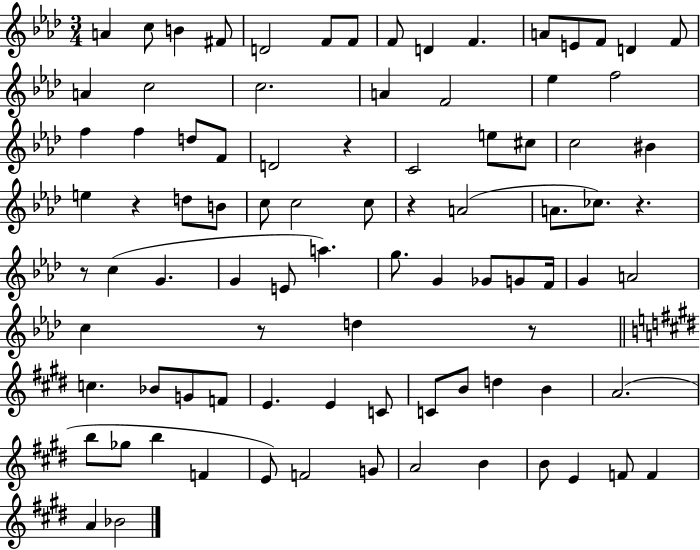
A4/q C5/e B4/q F#4/e D4/h F4/e F4/e F4/e D4/q F4/q. A4/e E4/e F4/e D4/q F4/e A4/q C5/h C5/h. A4/q F4/h Eb5/q F5/h F5/q F5/q D5/e F4/e D4/h R/q C4/h E5/e C#5/e C5/h B#4/q E5/q R/q D5/e B4/e C5/e C5/h C5/e R/q A4/h A4/e. Cb5/e. R/q. R/e C5/q G4/q. G4/q E4/e A5/q. G5/e. G4/q Gb4/e G4/e F4/s G4/q A4/h C5/q R/e D5/q R/e C5/q. Bb4/e G4/e F4/e E4/q. E4/q C4/e C4/e B4/e D5/q B4/q A4/h. B5/e Gb5/e B5/q F4/q E4/e F4/h G4/e A4/h B4/q B4/e E4/q F4/e F4/q A4/q Bb4/h